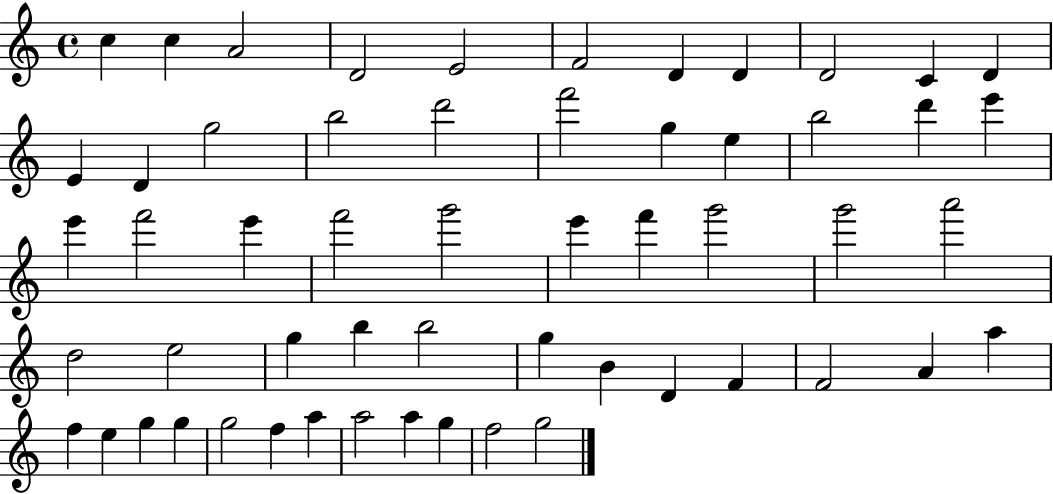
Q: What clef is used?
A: treble